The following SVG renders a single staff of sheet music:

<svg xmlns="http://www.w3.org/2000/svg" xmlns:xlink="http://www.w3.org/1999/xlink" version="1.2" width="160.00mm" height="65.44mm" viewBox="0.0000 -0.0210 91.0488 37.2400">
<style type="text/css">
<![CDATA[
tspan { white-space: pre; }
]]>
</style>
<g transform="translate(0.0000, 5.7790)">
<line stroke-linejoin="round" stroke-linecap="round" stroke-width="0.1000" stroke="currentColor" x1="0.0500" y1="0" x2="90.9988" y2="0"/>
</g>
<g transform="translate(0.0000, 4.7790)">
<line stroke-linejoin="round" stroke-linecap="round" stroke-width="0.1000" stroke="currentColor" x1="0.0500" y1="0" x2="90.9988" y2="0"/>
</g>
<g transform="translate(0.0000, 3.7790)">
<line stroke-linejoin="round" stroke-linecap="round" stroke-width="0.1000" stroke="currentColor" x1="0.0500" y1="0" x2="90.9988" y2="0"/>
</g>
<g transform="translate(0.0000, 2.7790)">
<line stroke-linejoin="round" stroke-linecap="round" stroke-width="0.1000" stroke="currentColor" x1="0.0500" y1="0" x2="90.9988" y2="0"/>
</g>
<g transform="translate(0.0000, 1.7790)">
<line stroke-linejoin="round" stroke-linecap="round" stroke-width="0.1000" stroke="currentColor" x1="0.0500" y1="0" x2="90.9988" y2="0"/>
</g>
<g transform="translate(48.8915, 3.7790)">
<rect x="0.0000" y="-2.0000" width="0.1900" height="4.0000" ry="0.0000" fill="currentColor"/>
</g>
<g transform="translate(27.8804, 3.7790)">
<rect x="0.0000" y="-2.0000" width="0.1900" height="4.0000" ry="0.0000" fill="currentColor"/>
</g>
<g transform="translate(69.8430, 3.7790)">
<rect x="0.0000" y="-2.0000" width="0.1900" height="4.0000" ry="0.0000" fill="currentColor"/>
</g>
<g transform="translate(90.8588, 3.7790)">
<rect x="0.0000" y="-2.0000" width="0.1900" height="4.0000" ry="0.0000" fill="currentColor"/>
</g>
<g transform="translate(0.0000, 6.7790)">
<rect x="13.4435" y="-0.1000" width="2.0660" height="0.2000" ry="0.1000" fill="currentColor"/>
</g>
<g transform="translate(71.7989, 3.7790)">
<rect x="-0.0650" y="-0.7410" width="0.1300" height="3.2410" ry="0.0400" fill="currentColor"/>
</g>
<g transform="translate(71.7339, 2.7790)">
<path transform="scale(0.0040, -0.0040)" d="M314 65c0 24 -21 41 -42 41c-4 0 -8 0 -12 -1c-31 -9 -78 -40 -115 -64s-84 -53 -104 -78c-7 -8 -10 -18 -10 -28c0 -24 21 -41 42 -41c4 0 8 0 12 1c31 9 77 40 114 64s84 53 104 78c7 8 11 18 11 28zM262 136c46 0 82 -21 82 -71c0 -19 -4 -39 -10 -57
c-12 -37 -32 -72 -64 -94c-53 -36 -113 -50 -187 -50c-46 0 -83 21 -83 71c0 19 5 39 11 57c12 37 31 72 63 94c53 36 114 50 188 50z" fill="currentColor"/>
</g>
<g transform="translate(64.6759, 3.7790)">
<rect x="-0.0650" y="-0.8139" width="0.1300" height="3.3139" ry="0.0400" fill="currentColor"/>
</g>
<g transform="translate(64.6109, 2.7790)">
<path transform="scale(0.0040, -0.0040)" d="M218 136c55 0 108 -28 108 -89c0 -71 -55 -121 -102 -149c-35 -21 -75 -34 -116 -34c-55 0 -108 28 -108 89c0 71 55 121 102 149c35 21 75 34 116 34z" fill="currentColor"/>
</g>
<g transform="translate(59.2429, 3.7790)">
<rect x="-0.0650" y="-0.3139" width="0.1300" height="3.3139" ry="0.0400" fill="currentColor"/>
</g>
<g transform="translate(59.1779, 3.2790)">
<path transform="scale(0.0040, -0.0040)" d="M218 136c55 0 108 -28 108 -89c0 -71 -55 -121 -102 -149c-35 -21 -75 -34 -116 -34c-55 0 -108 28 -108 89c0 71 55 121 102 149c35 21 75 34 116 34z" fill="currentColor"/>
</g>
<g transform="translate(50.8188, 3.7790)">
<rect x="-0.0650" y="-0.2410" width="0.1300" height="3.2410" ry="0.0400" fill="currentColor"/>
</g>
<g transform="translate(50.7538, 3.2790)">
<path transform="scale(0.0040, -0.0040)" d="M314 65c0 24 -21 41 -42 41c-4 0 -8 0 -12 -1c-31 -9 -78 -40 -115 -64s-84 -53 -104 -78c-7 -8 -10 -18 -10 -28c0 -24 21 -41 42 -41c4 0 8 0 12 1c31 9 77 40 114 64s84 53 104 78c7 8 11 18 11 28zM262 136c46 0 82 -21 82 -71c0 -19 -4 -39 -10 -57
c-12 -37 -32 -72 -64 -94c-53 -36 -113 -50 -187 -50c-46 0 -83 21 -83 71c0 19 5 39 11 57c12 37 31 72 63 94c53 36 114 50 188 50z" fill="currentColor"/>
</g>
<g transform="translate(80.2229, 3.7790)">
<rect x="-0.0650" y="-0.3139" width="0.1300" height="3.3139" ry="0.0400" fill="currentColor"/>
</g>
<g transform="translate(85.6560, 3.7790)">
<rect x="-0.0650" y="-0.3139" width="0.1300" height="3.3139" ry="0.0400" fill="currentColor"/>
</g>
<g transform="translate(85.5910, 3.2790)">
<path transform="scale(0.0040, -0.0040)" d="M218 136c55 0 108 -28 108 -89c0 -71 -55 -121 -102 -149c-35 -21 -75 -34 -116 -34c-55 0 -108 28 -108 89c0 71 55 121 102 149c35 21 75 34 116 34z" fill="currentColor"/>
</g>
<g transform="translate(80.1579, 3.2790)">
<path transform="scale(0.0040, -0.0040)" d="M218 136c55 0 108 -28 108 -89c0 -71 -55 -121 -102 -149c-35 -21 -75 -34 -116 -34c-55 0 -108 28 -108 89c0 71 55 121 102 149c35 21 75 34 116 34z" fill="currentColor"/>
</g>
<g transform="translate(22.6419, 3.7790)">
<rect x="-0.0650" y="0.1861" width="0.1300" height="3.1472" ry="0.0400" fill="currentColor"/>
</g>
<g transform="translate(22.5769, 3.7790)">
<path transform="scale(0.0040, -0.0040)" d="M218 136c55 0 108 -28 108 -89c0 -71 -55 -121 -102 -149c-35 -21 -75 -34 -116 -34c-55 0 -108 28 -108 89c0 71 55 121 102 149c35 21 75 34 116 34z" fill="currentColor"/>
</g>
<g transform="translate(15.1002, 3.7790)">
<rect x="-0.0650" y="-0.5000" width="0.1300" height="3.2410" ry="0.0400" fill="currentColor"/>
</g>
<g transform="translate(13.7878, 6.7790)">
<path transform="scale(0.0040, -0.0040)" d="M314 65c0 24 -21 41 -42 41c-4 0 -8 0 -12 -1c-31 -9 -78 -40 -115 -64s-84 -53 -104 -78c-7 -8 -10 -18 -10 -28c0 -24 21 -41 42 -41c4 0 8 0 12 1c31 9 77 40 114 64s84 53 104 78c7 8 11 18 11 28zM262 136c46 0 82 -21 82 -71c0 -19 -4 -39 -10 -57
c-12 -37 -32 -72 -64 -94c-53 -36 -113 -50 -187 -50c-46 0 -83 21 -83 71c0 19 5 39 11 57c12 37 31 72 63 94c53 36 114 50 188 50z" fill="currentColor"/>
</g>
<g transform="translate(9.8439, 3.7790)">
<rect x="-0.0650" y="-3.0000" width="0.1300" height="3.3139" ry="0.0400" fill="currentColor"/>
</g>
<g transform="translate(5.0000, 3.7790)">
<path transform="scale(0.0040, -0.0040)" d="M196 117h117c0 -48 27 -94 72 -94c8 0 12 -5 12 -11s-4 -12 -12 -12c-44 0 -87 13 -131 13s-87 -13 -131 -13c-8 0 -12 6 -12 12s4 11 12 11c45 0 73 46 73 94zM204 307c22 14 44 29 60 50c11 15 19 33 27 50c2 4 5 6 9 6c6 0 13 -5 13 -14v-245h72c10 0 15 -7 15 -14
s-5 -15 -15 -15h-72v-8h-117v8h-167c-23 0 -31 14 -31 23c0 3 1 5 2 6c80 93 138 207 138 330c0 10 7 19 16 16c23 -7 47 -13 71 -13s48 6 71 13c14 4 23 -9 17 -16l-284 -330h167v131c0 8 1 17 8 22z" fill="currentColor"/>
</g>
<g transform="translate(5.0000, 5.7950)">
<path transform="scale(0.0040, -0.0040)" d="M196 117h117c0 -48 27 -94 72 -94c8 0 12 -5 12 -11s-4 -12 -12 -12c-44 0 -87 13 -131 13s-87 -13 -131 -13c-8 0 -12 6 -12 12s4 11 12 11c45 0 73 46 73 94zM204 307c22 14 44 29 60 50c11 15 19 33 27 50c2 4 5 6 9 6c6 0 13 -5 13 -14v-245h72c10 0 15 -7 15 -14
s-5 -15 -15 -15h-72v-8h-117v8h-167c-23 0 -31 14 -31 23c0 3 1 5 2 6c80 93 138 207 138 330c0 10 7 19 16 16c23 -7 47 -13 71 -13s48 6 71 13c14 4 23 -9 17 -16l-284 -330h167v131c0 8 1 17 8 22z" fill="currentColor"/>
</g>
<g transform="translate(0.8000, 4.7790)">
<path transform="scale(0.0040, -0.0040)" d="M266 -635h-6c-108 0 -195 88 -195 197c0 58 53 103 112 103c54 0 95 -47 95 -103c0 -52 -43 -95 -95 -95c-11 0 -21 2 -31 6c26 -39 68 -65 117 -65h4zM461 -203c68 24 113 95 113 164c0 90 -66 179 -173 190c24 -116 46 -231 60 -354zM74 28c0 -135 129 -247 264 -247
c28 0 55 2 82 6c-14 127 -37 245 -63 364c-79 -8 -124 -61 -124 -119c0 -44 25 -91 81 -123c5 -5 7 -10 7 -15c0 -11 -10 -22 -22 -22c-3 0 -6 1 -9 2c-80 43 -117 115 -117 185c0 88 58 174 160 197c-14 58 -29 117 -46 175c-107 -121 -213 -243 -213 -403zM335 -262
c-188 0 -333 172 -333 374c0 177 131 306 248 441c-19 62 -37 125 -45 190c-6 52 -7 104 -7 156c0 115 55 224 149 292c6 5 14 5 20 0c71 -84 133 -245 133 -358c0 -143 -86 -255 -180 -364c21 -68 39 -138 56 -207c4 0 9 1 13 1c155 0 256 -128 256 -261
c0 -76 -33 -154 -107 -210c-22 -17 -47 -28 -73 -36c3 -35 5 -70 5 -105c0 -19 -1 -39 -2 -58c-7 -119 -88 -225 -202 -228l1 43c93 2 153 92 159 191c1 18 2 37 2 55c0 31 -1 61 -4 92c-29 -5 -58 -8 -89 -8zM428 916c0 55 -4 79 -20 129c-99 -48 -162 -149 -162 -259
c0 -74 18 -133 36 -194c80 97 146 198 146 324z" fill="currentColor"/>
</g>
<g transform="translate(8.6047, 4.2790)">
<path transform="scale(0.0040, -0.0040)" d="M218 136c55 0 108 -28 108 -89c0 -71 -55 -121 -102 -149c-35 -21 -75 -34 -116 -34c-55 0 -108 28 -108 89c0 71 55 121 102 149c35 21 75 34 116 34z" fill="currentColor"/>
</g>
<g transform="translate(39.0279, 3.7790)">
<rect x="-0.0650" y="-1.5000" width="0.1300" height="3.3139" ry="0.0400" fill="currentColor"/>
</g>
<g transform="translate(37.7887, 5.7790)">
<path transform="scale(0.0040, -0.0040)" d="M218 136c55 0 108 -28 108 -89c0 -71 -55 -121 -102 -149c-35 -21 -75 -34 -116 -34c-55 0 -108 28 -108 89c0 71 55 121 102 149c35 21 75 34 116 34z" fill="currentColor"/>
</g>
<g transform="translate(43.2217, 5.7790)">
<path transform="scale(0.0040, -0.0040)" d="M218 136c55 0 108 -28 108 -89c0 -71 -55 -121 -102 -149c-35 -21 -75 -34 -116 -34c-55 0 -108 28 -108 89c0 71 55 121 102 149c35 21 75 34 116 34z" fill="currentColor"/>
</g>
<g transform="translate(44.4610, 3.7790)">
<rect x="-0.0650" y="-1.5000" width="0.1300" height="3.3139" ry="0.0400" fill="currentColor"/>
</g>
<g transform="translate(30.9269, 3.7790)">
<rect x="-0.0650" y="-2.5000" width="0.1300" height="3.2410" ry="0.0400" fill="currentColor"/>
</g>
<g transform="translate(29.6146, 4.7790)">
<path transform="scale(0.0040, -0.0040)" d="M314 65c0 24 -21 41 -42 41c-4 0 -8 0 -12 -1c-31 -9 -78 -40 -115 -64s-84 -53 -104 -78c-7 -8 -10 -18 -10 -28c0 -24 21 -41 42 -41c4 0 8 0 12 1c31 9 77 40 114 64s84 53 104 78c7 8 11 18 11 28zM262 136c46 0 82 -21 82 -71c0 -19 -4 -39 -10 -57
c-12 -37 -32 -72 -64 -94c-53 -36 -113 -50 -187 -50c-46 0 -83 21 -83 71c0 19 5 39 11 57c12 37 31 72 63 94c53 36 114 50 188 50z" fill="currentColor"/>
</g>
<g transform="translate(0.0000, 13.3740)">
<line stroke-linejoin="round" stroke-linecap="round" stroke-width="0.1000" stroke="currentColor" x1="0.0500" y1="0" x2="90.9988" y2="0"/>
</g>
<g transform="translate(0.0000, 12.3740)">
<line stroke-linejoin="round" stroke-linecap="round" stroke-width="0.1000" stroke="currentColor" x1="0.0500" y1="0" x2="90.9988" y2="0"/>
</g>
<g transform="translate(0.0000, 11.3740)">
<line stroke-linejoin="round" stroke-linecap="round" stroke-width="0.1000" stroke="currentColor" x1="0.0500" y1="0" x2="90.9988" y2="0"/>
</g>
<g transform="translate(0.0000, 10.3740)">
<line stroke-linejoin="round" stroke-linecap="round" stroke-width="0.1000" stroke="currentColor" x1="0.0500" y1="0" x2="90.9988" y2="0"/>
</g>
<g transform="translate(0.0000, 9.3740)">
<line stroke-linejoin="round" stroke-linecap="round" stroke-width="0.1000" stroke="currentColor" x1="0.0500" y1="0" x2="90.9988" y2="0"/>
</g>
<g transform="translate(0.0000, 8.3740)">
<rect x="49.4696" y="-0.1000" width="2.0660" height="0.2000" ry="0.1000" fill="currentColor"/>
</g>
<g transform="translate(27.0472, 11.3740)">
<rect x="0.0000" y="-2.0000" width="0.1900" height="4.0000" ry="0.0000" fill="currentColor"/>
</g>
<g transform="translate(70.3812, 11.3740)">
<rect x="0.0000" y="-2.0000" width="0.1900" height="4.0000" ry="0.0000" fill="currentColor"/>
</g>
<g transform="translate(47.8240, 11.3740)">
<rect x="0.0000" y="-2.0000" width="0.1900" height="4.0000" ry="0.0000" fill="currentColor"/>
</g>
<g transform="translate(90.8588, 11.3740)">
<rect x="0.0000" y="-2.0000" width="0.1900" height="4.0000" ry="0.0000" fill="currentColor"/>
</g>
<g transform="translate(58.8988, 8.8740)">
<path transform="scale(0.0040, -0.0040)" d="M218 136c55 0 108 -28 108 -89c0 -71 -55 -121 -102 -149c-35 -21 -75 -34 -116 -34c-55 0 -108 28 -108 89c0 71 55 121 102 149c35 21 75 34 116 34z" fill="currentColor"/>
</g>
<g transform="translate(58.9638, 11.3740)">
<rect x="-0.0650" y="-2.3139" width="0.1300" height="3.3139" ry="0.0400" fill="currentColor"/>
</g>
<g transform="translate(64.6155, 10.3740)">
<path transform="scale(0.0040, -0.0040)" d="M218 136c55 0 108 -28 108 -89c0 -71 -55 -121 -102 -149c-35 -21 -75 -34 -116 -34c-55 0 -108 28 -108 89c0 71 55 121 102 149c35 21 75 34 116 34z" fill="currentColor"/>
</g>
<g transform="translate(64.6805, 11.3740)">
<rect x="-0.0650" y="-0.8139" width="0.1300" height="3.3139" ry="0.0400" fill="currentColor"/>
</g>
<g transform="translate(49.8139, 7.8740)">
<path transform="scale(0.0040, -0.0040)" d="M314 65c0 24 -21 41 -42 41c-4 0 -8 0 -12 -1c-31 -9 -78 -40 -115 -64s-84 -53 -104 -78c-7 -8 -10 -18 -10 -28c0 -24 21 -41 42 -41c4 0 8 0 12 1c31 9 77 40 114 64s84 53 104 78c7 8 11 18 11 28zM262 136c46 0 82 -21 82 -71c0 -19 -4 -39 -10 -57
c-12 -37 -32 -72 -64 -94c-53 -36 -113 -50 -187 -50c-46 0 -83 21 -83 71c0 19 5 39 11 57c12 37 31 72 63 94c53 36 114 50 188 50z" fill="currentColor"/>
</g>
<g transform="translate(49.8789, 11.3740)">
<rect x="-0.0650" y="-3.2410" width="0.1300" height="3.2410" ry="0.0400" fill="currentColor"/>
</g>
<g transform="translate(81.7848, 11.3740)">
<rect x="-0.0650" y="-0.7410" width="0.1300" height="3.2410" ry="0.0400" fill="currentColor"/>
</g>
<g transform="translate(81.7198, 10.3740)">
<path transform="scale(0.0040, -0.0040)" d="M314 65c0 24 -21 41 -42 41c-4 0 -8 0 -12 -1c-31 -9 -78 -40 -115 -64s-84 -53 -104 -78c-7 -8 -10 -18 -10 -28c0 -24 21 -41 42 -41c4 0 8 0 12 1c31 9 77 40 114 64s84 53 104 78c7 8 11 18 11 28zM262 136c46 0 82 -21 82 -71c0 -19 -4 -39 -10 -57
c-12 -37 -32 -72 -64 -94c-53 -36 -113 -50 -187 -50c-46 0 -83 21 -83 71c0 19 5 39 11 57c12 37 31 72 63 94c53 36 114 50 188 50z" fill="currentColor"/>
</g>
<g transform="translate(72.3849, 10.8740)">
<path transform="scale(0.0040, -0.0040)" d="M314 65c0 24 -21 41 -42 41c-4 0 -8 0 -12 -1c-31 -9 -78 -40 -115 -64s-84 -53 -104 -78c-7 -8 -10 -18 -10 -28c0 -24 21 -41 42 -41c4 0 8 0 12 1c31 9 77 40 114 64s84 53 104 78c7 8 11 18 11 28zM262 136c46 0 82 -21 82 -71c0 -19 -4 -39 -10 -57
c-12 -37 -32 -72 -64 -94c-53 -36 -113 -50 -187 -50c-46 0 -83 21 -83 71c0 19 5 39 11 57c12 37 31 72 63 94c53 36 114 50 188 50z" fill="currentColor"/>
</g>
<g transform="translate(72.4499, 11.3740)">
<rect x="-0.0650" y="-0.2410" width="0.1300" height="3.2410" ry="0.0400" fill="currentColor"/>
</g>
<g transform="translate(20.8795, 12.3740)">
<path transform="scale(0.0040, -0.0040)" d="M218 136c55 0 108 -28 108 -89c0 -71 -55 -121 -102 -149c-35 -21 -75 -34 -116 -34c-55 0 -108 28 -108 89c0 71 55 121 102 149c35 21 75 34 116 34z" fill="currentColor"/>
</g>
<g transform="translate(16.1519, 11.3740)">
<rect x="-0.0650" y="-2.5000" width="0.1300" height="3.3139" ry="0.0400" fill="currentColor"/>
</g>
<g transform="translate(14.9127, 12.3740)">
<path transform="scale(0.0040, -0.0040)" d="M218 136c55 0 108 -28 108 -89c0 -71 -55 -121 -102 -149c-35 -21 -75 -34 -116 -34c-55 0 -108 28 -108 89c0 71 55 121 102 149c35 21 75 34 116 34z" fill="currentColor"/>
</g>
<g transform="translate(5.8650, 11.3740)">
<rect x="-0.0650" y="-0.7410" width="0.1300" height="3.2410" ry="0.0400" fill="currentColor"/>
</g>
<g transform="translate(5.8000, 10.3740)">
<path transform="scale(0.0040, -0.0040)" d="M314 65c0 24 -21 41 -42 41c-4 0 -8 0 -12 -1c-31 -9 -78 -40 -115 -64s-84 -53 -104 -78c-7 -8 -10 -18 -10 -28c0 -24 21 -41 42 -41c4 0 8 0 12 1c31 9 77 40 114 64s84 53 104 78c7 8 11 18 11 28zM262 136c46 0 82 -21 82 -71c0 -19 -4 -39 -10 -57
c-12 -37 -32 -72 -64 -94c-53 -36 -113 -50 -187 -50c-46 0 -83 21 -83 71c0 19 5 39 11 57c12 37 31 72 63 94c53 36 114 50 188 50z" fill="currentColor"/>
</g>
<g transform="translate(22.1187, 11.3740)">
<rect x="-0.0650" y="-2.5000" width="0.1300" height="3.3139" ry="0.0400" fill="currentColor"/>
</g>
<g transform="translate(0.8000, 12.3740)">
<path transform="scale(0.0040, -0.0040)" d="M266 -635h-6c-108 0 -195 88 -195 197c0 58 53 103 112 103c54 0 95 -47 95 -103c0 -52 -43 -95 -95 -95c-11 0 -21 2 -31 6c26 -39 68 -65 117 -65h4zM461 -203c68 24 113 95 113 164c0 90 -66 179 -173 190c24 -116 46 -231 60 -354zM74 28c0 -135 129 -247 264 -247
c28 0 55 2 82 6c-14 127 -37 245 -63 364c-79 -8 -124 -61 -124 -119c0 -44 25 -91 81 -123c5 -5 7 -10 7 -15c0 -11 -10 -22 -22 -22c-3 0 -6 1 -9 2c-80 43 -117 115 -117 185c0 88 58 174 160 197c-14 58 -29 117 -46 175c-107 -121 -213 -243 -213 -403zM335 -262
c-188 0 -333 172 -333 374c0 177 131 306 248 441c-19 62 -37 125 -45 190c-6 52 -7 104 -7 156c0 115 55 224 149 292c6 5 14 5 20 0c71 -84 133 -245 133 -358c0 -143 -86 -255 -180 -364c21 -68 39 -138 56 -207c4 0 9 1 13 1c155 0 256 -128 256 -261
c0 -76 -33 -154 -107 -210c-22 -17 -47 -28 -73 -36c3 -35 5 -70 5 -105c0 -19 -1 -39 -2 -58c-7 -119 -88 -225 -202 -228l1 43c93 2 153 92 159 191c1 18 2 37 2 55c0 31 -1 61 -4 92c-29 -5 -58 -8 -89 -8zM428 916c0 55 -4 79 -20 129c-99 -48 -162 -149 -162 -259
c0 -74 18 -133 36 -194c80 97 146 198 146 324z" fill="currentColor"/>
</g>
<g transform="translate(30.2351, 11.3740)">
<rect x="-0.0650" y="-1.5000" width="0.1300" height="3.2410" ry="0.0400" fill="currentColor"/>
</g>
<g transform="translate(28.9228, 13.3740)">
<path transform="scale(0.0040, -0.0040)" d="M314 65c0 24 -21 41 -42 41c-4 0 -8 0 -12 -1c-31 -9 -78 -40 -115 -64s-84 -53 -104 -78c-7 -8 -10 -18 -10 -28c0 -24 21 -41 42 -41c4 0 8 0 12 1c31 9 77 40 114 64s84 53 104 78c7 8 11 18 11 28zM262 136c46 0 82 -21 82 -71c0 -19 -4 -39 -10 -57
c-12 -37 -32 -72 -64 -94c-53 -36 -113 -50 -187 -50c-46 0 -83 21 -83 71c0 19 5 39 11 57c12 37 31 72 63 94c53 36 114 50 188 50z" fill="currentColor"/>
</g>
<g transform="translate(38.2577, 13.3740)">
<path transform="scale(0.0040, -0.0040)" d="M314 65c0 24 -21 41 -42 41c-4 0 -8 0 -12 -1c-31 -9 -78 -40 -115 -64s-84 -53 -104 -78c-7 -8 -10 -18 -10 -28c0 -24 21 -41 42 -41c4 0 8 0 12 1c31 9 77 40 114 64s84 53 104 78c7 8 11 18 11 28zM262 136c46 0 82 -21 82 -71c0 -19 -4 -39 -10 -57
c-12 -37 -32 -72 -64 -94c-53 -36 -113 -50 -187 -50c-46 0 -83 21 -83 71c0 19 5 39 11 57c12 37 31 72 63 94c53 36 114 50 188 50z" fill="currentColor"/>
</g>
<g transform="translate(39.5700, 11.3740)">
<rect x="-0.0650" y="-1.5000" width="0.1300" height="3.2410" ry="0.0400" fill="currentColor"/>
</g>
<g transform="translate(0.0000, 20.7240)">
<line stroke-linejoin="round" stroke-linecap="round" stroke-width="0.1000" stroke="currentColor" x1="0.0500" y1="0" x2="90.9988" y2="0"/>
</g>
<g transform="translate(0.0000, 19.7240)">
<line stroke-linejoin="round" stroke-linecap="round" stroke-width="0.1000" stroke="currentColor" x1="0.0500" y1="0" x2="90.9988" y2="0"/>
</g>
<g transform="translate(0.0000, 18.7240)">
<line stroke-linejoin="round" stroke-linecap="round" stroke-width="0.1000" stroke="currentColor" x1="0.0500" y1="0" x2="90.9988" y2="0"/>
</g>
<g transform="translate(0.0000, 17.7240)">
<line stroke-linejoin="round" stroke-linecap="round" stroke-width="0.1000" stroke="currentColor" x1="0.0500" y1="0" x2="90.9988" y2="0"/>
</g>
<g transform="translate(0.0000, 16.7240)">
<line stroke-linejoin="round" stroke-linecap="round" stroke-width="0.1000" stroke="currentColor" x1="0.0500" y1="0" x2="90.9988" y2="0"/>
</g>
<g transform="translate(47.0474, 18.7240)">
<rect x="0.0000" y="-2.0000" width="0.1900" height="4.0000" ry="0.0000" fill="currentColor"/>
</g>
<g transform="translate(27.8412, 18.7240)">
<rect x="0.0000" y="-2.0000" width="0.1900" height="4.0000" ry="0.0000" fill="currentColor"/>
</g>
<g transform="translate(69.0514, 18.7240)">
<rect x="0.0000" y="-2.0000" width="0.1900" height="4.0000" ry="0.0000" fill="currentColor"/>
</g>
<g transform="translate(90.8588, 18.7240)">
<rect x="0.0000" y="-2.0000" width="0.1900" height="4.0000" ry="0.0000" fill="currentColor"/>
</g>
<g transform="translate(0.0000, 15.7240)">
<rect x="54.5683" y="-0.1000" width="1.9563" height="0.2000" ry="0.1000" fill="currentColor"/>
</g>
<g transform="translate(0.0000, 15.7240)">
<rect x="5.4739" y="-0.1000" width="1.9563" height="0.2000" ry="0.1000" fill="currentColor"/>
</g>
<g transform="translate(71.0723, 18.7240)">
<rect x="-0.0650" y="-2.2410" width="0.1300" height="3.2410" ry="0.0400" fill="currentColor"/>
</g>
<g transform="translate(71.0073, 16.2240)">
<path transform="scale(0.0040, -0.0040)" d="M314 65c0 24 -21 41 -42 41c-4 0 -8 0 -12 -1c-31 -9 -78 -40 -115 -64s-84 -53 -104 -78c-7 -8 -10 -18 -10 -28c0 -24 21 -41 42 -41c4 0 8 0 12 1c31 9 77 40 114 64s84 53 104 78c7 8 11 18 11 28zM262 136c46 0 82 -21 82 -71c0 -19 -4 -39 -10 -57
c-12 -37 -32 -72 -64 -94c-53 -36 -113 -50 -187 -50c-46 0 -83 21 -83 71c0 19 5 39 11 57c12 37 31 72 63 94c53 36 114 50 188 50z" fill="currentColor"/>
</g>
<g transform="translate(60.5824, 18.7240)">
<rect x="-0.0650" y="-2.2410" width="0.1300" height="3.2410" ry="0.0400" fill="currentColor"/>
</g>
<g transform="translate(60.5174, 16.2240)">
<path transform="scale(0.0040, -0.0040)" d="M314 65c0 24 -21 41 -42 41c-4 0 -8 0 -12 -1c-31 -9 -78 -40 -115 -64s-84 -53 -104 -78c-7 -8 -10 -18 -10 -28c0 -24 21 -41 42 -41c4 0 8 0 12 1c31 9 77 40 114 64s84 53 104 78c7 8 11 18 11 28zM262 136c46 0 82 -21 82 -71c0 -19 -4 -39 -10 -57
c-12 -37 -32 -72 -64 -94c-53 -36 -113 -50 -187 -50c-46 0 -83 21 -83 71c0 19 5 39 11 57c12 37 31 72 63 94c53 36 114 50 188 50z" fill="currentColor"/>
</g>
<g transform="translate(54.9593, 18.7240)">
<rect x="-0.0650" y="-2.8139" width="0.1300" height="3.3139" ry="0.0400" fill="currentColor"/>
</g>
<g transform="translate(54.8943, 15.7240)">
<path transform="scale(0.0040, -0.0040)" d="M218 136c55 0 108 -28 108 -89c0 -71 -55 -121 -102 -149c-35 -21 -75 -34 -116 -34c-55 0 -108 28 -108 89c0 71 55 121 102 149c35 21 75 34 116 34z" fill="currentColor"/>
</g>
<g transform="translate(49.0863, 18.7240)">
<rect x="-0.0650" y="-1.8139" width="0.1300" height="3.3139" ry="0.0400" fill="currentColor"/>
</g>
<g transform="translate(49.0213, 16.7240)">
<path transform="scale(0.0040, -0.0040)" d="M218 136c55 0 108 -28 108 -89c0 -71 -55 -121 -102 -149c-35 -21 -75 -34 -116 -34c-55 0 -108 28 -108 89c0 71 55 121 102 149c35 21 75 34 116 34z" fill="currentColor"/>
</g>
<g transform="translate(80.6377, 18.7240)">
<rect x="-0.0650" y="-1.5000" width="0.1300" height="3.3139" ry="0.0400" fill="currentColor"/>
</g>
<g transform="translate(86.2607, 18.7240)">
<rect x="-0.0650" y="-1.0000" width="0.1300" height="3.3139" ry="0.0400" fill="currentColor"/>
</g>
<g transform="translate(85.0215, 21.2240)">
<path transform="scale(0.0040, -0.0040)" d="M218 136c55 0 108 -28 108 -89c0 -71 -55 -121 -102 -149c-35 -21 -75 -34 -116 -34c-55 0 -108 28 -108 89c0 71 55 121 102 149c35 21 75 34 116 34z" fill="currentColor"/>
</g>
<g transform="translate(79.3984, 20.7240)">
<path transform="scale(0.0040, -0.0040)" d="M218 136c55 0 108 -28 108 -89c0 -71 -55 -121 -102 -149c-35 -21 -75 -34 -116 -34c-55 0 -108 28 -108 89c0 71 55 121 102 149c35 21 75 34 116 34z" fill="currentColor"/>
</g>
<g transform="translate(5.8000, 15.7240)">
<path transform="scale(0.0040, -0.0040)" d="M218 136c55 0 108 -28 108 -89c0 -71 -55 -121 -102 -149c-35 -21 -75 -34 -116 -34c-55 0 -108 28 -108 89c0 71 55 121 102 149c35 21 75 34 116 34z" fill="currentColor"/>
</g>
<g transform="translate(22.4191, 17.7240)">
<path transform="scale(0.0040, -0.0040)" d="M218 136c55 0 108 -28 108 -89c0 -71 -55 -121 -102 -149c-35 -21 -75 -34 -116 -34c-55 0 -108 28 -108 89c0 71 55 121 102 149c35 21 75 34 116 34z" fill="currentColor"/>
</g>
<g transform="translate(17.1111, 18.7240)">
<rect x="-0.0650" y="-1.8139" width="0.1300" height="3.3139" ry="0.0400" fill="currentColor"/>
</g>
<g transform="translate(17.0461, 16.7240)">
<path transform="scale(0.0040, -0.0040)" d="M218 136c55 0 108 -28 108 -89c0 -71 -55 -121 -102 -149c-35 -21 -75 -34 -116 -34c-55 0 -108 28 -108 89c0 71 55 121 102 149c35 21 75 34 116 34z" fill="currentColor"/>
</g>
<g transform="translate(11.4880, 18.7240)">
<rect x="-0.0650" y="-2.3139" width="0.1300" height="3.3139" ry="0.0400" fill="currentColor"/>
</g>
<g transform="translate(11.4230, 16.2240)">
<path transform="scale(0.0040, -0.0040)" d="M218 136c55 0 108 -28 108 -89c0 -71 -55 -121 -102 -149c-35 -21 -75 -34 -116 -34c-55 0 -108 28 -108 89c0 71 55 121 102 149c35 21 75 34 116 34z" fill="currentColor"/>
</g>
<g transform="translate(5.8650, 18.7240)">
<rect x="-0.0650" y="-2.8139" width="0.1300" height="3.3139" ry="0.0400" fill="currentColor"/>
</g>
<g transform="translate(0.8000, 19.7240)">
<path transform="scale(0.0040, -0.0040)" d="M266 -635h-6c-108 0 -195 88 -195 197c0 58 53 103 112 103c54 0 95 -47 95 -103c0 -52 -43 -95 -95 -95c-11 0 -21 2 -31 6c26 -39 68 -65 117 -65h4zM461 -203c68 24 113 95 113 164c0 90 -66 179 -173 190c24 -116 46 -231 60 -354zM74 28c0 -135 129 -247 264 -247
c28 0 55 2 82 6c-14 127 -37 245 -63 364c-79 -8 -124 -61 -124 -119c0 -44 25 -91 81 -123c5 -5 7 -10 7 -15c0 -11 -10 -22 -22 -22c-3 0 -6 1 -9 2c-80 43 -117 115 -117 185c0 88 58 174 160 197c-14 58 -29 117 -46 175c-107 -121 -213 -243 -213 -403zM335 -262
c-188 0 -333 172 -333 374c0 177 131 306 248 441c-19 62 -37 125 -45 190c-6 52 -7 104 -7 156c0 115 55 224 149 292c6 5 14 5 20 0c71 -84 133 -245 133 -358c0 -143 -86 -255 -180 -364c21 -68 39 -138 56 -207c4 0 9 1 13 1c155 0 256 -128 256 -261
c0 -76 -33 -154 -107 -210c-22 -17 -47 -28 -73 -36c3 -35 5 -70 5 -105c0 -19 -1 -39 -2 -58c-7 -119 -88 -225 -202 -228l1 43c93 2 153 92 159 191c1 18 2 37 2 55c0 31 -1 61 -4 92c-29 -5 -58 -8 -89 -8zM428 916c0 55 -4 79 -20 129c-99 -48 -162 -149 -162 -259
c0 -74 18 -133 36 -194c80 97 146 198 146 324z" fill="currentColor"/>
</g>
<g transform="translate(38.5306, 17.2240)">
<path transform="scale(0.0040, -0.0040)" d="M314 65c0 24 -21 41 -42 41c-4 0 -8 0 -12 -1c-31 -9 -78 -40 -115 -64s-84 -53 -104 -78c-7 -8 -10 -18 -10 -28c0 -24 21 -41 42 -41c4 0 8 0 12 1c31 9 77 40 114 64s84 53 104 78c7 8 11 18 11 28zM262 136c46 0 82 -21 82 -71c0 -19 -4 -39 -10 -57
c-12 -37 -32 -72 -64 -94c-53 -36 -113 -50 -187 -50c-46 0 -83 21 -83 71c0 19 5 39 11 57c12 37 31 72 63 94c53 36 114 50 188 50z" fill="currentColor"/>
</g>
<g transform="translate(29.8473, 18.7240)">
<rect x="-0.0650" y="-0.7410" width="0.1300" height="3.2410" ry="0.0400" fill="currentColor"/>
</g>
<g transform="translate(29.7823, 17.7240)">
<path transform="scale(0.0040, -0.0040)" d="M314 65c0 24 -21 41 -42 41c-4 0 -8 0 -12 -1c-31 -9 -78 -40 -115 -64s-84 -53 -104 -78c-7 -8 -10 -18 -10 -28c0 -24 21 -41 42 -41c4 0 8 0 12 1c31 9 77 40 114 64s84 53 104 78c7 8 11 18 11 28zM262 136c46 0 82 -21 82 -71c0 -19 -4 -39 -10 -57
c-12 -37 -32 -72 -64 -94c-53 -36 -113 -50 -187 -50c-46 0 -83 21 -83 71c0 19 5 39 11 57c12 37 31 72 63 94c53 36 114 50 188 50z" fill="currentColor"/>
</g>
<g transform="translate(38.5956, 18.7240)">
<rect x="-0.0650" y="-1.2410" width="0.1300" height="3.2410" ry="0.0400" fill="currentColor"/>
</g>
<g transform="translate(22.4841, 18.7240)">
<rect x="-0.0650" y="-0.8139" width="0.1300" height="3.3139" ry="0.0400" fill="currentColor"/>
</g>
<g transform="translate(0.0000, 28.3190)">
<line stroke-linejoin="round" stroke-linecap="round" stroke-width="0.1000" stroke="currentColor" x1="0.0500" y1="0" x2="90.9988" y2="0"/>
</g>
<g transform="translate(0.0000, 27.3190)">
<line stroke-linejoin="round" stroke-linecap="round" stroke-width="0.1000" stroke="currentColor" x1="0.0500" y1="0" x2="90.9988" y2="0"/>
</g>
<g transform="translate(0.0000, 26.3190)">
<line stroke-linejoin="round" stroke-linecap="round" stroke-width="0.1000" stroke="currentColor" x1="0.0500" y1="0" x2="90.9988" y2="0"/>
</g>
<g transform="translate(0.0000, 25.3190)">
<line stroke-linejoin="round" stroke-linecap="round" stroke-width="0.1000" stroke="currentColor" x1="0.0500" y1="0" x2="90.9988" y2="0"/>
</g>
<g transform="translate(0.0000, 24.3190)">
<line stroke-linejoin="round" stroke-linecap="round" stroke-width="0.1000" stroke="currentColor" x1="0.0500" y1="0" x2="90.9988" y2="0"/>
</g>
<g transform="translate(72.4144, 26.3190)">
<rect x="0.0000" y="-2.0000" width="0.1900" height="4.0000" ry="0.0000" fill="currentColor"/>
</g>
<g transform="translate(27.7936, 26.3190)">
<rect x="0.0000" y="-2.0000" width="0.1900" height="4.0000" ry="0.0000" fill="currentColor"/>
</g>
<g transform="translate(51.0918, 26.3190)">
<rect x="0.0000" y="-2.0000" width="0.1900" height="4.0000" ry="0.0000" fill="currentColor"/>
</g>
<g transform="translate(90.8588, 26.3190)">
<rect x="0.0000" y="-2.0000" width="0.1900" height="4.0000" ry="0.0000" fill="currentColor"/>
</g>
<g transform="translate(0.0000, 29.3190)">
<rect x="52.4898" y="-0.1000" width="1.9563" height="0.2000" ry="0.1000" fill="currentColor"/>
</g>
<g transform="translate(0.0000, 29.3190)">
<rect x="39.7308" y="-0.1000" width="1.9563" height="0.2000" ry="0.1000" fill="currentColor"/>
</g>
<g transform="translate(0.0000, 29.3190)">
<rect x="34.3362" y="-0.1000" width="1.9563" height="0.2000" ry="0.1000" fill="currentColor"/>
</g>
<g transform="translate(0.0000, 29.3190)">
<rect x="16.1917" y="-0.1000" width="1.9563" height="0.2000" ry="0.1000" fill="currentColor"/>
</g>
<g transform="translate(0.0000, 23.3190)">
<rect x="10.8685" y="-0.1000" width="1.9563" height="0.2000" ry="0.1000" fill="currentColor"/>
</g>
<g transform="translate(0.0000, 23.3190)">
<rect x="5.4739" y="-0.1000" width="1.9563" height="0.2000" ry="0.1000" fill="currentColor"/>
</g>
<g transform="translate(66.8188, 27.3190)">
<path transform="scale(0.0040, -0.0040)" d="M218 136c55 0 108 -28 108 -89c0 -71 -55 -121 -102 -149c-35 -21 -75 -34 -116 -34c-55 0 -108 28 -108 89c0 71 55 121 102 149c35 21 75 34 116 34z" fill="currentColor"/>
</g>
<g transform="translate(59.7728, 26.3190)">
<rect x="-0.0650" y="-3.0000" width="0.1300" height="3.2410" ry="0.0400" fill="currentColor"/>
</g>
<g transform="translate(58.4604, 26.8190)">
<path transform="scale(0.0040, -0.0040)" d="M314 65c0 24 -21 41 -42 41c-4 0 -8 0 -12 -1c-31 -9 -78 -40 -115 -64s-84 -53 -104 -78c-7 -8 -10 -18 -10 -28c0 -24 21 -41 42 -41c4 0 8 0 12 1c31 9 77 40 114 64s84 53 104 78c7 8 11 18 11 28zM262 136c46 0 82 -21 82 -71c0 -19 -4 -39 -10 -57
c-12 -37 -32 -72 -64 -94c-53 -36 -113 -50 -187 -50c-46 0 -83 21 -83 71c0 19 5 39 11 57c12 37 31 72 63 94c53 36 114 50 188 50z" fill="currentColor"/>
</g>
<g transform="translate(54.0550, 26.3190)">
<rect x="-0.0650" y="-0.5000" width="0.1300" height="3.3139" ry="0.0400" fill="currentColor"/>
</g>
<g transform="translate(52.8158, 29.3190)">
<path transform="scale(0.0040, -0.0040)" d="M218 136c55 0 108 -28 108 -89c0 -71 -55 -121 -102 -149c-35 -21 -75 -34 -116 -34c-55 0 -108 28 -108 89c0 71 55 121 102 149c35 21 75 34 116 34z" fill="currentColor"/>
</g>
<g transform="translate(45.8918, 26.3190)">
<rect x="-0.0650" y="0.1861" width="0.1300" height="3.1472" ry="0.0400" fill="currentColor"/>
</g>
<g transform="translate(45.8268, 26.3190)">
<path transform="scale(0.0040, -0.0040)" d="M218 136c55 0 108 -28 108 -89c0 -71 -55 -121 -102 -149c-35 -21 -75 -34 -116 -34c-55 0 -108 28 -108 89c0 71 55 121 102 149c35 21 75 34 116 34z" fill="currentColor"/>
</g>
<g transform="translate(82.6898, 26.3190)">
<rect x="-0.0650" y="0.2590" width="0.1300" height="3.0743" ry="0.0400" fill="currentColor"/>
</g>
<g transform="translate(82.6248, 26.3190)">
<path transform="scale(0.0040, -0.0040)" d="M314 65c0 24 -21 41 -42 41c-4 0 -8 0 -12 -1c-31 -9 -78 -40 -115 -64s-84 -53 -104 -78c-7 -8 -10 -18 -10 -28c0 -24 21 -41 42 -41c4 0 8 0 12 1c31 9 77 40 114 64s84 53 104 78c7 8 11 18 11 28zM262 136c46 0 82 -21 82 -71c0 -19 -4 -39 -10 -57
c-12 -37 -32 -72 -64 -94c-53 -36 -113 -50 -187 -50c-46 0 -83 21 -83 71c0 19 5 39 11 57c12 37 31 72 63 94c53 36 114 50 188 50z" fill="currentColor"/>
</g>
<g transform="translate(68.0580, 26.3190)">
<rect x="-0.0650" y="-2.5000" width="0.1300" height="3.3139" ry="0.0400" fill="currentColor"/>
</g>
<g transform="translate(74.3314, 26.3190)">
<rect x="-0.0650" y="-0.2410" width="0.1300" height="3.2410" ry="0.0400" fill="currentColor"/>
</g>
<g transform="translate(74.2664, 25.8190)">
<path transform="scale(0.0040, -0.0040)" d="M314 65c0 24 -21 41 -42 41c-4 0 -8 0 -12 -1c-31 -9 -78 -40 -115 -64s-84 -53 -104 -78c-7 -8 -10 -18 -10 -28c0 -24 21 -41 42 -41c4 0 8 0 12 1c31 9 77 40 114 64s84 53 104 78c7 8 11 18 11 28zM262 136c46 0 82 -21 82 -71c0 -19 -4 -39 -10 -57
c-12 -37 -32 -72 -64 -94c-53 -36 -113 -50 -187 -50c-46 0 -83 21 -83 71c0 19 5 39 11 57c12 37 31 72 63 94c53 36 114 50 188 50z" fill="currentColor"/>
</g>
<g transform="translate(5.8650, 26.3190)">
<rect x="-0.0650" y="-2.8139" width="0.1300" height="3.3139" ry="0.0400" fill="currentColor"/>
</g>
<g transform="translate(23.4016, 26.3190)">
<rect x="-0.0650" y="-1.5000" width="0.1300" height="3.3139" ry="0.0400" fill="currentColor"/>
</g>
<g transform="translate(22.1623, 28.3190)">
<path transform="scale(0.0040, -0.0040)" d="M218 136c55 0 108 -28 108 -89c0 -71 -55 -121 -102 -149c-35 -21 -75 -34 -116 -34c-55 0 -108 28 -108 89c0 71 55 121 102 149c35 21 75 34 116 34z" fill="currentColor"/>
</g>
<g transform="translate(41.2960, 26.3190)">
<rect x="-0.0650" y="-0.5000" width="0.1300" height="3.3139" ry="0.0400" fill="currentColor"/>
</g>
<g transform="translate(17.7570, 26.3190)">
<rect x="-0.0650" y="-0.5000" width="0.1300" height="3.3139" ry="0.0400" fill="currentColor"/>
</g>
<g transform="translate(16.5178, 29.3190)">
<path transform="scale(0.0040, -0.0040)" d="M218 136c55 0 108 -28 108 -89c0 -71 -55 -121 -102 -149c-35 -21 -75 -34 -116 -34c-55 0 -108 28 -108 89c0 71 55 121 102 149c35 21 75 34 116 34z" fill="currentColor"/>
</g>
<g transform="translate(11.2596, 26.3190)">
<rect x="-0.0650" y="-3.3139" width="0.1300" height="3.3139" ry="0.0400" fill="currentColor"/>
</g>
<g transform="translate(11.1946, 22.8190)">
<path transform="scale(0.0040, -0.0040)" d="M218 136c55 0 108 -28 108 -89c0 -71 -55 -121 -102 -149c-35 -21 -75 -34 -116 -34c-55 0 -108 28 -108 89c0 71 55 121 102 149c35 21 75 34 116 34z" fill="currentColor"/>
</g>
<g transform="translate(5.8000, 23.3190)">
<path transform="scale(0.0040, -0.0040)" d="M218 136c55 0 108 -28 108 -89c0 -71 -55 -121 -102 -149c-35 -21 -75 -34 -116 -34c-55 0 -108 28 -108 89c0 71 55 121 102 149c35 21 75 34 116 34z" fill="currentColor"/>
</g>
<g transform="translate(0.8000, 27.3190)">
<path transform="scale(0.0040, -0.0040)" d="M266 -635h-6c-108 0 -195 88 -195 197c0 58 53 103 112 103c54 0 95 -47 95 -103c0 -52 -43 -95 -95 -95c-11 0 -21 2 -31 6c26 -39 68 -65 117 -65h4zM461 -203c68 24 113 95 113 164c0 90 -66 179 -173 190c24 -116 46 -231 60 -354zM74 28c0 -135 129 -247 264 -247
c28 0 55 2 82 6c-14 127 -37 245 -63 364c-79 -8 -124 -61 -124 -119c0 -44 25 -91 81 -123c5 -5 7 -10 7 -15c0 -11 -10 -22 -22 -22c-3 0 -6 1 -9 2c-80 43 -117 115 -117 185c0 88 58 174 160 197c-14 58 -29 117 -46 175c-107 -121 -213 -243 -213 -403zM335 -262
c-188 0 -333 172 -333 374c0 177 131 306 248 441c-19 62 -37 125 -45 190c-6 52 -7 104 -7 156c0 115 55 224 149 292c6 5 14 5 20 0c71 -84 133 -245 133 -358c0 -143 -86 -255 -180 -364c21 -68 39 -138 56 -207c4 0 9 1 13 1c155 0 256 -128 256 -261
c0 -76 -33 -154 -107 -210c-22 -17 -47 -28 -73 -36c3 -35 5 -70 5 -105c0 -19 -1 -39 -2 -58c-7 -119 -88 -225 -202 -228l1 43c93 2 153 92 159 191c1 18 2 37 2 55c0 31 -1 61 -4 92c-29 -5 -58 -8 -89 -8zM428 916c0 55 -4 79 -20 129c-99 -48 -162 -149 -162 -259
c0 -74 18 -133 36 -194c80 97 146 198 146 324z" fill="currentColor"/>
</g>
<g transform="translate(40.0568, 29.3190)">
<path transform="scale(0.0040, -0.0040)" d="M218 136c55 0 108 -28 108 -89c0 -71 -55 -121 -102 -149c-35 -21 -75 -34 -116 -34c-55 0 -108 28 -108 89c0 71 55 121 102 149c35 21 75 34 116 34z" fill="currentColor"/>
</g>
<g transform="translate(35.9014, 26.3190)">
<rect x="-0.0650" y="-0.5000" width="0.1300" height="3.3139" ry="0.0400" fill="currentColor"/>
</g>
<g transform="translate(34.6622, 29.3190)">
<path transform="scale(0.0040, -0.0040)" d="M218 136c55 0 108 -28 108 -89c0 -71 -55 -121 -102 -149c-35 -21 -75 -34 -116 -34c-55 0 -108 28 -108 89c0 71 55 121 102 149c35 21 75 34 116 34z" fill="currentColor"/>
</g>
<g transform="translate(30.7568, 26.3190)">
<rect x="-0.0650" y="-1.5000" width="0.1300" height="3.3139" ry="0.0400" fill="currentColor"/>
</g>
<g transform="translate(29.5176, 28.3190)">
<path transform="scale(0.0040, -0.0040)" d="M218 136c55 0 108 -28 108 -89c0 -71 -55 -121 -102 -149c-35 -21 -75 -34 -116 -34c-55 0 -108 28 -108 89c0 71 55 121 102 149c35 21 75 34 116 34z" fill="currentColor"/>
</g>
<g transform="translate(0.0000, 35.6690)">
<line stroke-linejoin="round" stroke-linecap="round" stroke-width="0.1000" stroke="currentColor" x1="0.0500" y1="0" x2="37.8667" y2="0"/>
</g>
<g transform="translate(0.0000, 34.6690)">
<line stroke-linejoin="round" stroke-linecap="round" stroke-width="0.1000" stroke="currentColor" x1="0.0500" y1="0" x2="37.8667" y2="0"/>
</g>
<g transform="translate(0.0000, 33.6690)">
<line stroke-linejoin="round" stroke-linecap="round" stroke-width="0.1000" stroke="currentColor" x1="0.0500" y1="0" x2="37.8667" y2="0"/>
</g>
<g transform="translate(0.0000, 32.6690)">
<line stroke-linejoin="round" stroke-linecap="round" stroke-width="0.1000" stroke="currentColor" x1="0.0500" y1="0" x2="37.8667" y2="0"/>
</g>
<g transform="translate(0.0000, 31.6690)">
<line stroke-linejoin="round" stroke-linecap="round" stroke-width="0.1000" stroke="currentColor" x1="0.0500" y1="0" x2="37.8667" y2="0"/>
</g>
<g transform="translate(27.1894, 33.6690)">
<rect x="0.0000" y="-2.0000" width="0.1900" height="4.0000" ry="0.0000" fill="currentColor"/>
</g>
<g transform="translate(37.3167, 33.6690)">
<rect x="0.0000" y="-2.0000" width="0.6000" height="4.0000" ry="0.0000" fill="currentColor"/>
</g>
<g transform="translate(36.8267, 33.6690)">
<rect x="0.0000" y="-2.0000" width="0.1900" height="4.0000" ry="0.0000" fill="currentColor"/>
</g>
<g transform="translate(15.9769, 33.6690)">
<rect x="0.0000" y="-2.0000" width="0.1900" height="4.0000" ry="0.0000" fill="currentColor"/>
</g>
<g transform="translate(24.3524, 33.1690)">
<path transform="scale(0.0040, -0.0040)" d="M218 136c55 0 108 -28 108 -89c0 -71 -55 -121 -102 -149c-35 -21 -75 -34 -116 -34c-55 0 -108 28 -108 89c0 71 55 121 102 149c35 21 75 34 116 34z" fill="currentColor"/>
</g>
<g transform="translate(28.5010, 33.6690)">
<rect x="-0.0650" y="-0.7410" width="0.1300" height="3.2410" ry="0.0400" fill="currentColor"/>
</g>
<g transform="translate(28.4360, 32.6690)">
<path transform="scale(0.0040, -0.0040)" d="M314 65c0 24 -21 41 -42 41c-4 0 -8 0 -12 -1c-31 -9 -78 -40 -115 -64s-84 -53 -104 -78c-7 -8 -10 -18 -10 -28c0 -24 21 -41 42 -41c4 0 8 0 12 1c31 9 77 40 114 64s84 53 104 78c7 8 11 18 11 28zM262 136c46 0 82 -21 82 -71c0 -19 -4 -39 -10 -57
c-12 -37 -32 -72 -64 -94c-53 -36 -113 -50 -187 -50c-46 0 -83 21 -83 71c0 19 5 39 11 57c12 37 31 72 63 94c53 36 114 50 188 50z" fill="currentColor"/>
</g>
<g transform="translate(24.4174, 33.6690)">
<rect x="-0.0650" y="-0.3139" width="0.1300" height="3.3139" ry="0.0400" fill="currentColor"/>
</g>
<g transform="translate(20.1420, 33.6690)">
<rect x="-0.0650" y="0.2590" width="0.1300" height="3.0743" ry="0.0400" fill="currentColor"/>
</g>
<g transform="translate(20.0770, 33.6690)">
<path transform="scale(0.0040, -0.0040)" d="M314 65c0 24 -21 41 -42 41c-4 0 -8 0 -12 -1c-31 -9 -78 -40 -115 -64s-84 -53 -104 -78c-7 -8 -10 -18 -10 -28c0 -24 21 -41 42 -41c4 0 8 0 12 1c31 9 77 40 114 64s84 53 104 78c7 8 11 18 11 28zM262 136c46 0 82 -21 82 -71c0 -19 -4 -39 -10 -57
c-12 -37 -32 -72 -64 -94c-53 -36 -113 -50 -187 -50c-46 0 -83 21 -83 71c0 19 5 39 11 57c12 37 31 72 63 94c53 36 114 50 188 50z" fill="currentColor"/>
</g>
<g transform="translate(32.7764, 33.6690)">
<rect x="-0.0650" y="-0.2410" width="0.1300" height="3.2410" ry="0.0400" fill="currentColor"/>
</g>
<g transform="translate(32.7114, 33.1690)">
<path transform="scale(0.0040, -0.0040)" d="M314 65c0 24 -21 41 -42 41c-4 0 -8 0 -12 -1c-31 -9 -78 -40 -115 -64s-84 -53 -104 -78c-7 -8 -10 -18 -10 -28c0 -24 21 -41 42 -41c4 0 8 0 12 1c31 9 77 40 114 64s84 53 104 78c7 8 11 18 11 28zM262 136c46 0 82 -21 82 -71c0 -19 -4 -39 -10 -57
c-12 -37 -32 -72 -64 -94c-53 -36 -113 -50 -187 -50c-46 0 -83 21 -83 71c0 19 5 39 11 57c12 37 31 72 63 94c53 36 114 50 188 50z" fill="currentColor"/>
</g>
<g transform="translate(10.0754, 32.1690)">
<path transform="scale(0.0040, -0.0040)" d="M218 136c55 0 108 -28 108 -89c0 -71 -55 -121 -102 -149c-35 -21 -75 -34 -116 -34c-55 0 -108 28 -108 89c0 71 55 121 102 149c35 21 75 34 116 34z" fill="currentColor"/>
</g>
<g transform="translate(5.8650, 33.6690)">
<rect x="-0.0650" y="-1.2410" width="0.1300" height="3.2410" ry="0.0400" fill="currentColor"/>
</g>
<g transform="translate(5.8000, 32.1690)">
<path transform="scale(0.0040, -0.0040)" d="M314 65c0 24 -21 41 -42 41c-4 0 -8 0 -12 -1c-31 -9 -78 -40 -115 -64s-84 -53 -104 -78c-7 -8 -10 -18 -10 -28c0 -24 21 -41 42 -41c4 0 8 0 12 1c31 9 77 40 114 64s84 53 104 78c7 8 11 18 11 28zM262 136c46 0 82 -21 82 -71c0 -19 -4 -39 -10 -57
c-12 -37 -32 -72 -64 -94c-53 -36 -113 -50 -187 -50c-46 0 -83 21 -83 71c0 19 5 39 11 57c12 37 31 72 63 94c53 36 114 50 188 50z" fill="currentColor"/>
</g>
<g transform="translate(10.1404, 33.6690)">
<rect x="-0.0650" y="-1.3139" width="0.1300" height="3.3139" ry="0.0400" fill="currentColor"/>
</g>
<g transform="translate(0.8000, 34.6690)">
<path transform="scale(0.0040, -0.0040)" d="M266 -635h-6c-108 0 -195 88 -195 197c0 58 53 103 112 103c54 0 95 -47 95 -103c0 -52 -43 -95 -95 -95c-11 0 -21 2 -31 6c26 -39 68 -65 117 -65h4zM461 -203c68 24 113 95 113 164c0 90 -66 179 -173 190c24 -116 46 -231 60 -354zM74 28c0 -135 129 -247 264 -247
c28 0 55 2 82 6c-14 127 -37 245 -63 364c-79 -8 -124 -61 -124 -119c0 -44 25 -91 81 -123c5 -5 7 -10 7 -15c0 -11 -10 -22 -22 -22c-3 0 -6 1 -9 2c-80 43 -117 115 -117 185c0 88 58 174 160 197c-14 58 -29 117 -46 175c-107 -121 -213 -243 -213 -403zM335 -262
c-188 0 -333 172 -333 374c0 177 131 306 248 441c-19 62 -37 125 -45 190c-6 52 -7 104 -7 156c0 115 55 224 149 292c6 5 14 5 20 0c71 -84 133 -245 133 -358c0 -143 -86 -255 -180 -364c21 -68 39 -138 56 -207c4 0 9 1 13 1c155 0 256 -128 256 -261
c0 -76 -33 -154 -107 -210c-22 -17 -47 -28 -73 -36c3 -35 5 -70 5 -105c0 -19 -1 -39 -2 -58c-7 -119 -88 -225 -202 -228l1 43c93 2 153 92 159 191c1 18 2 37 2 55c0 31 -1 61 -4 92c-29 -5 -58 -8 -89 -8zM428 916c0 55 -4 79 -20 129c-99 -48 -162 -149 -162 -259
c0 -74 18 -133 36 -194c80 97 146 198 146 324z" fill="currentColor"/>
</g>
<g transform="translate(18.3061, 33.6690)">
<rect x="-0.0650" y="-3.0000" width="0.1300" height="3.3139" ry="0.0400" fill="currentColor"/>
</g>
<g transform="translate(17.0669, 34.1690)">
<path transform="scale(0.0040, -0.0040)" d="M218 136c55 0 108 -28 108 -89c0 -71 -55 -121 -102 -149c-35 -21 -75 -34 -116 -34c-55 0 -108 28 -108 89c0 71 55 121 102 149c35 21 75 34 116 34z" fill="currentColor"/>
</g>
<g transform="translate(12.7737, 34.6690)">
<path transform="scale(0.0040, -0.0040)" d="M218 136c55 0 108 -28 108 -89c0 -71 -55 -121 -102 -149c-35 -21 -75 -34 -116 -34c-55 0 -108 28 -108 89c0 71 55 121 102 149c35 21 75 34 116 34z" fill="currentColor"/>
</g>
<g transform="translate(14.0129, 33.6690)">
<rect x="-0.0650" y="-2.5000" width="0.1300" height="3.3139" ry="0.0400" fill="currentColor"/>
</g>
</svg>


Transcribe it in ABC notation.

X:1
T:
M:4/4
L:1/8
K:C
A2 C4 B2 | G4 E2 E2 | c4 c2 d2 | d4 c2 c2 |
d4 G2 G2 | E4 E4 | b4 g2 d2 | c4 d4 |
a2 g2 f2 d2 | d4 e4 | f2 a2 g4 | g4 E2 D2 |
a2 b2 C2 E2 | E2 C2 C2 B2 | C2 A4 G2 | c4 B4 |
e4 e2 G2 | A2 B4 c2 | d4 c4 |]